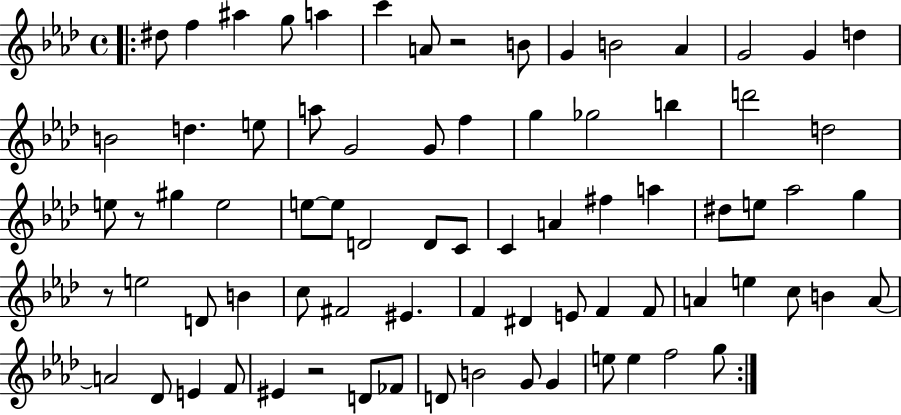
X:1
T:
M:C
L:1/8
K:Ab
|: ^d f2 ^a2 g =a2 | c'2 =A z4 =B | G2 =B4 A2 | G4 G2 =d2 |
=B4 =d3 =e | =a G4 G f2 | g2 _g4 =b2 | =d'4 =d4 |
=e z ^g2 =e4 | =e- =e =D4 =D C | C2 =A2 ^f2 =a2 | ^d =e a4 g2 |
z =e4 =D =B2 | c ^F4 ^E3 | F2 ^D2 =E F2 F | =A2 =e2 c =B2 =A- |
=A4 D =E2 F | ^E2 z4 =D _F | =D =B4 G G2 | =e =e2 f4 g :|